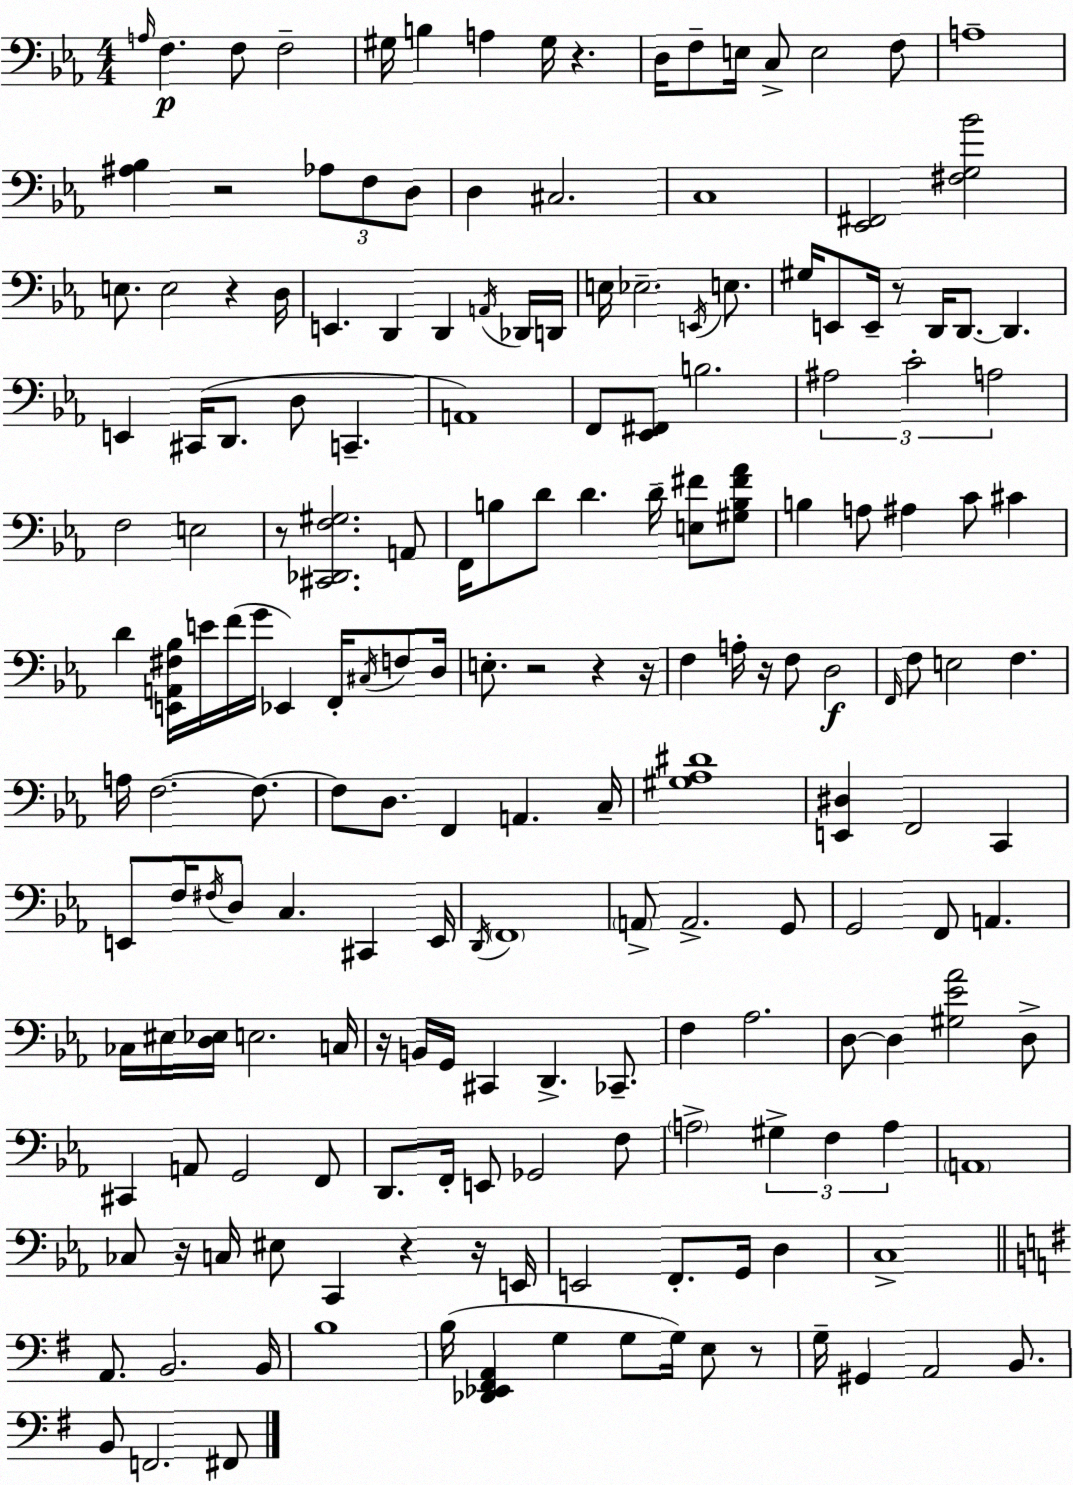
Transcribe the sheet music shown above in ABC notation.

X:1
T:
M:4/4
L:1/8
K:Cm clef=bass
{=A,/2} !p!F,3 F, !tenuto!F,4 | ^G,/2 =B,2 =A,2 ^G,/2 z3 | D,/2 !tenuto!F, =E,/2 !accent!C, =E,4 F, | !tenuto!=A,8 |
[^A,B,]2 z4 (3_A, F, D, | D,2 ^C,6 | C,8 | [E,,^F,,]4 [^F,G,B]4 |
=E,3/2 =E,4 z2 D,/2 | =E,,3 D,,2 D,,2 {/=A,,/2} _D,,/2 =D,,/2 | =E,/2 !tenuto!_E,6 {/=E,,/2} =E,3/2 | ^G,/2 =E,, !tenuto!=E,,/2 z D,,/2 D,,3/2- D,,3 |
=E,,2 (^C,,/2 D,,3/2 D, !tenuto!=C,,3 | =A,,8) | F,, [E,,^F,,] =B,6 | (3^A,4 .C4 =A,4 |
F,4 =E,4 | z [^C,,_D,,F,^G,]6 =A,, | F,,/2 =B, D D3 !tenuto!D/2 [=E,^F] [^G,=B,^FA] | =B,2 =A, ^A,2 C ^C2 |
D2 [=E,,=A,,^F,B,]/2 =E/2 (=F/2 G/2 _E,,2) .=F,,/2 {/^C,/2} =F, D,/2 | .=E,3/2 z4 z2 z/2 | F,2 .=A,/2 z/2 F, !f!D,4 | {F,,/2} F, =E,4 F,3 |
=A,/2 F,6- F,3/2- | F, D,3/2 F,,2 =A,,3 !tenuto!C,/2 | [^G,A,^D]8 | [=E,,^D,]2 F,,4 C,,2 |
=E,, F,/2 {/^F,/2} D, C,3 ^C,,2 =E,,/2 | {/D,,/2} F,,8 | !accent!=A,, !accent!=A,,6 G,, | G,,4 F,, =A,,3 |
_C,/2 ^E,/2 [D,_E,]/2 =E,6 =C,/2 | z/2 =B,,/2 G,,/2 ^C,,2 !accent!D,,3 !tenuto!_C,,3/2 | F,2 A,6 | D,- D,2 [^G,EA]4 !accent!D, |
^C,,2 =A,, G,,4 F,, | D,,3/2 .F,,/2 =E,, _G,,4 F, | !accent!=A,4 (3!accent!^G,2 F,2 =A,2 | =A,,8 |
_C, z/2 =C,/2 ^E, =C,,2 z2 z/2 =E,,/2 | =E,,4 .F,,3/2 G,,/2 D,2 | !accent!C,8 ||
K:G clef=bass
A,,3/2 B,,6 B,,/2 | B,8 | (B,/2 [_D,,_E,,F,,A,,]2 G,2 G, G,/2) =E, z | !tenuto!G,/2 ^G,,2 A,,4 B,,3/2 |
B,, =F,,6 ^F,, |]